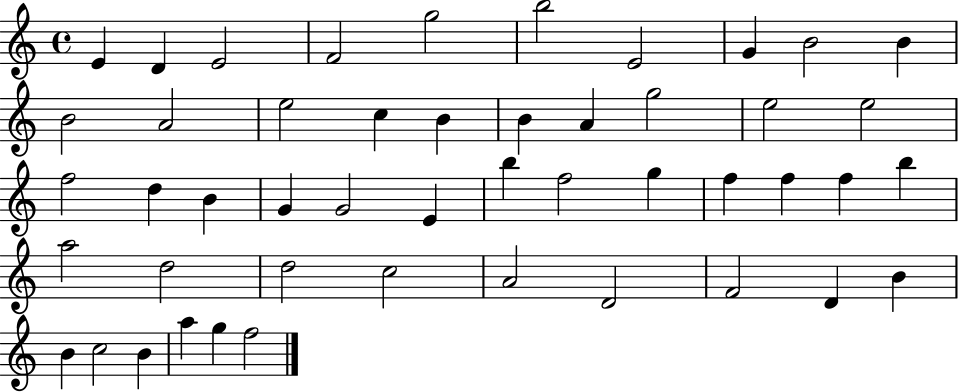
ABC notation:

X:1
T:
M:C
L:1/8
K:C
E2 D2 E4 | F4 g4 | b4 E4 | G2 B4 B2 |
B4 A4 | e4 c2 B2 | B2 A2 g4 | e4 e4 |
f4 d2 B2 | G2 G4 E2 | b2 f4 g2 | f2 f2 f2 b2 |
a4 d4 | d4 c4 | A4 D4 | F4 D2 B2 |
B2 c4 B2 | a2 g2 f4 |]